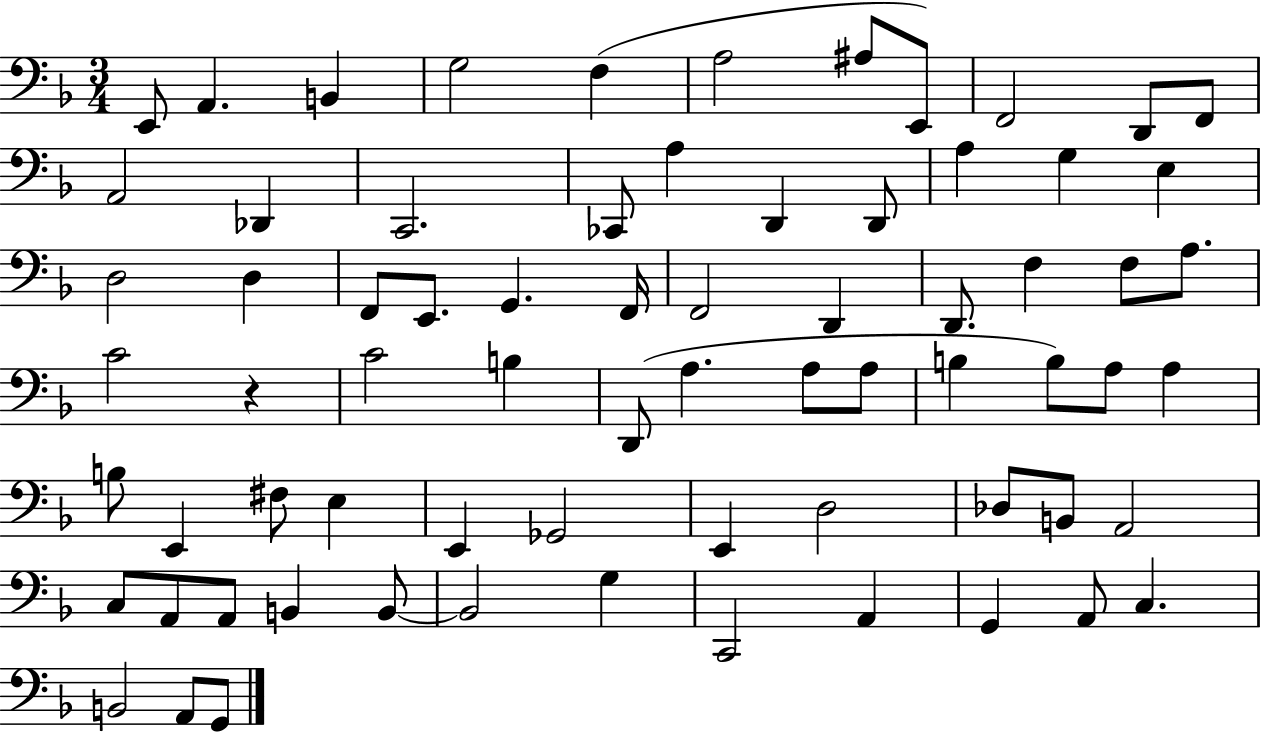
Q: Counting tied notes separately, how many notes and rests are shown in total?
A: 71